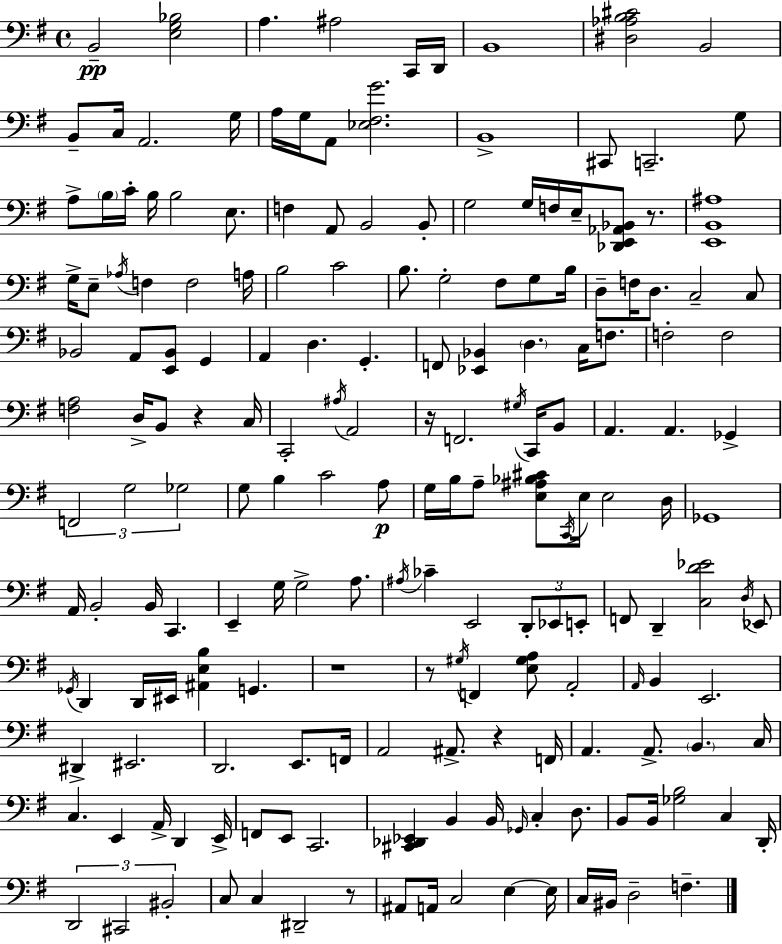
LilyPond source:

{
  \clef bass
  \time 4/4
  \defaultTimeSignature
  \key g \major
  b,2--\pp <e g bes>2 | a4. ais2 c,16 d,16 | b,1 | <dis aes b cis'>2 b,2 | \break b,8-- c16 a,2. g16 | a16 g16 a,8 <ees fis g'>2. | b,1-> | cis,8 c,2.-- g8 | \break a8-> \parenthesize b16 c'16-. b16 b2 e8. | f4 a,8 b,2 b,8-. | g2 g16 f16 e16-- <des, e, aes, bes,>8 r8. | <e, b, ais>1 | \break g16-> e8-- \acciaccatura { aes16 } f4 f2 a16 | b2 c'2 | b8. g2-. fis8 g8 b16 | d8-- f16 d8. c2-- c8 | \break bes,2 a,8 <e, bes,>8 g,4 | a,4 d4. g,4.-. | f,8 <ees, bes,>4 \parenthesize d4. c16 f8. | f2-. f2 | \break <f a>2 d16-> b,8 r4 c16 | c,2-. \acciaccatura { ais16 } a,2 | r16 f,2. \acciaccatura { gis16 } c,16 b,8 | a,4. a,4. ges,4-> | \break \tuplet 3/2 { f,2 g2 ges2 } | g8 b4 c'2 a8\p | g16 b16 a8-- <e ais bes cis'>8 \acciaccatura { c,16 } e16 e2 d16 | ges,1 | \break a,16 b,2-. b,16 c,4. | e,4-- g16 g2-> a8. | \acciaccatura { ais16 } ces'4-- e,2 \tuplet 3/2 { d,8-. ees,8 e,8-. } | f,8 d,4-- <c d' ees'>2 \acciaccatura { d16 } ees,8 | \break \acciaccatura { ges,16 } d,4 d,16 eis,16 <ais, e b>4 g,4. | r1 | r8 \acciaccatura { gis16 } f,4 <e gis a>8 a,2-. | \grace { a,16 } b,4 e,2. | \break dis,4-> eis,2. | d,2. e,8. f,16 | a,2 ais,8.-> r4 f,16 | a,4. a,8.-> \parenthesize b,4. c16 | \break c4. e,4 a,16-> d,4 e,16-> | f,8 e,8 c,2. | <cis, des, ees,>4 b,4 b,16 \grace { ges,16 } c4-. d8. | b,8 b,16 <ges b>2 c4 d,16-. | \break \tuplet 3/2 { d,2 cis,2 bis,2-. } | c8 c4 dis,2-- r8 | ais,8 a,16 c2 e4~ e16 | c16 bis,16 d2-- f4.-- | \break \bar "|."
}